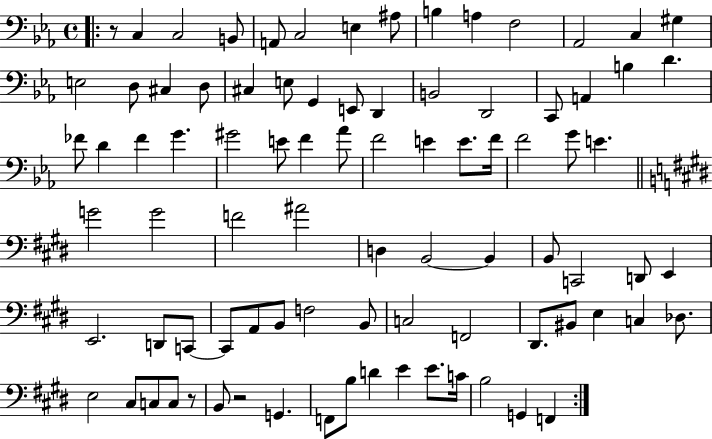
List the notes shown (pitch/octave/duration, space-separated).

R/e C3/q C3/h B2/e A2/e C3/h E3/q A#3/e B3/q A3/q F3/h Ab2/h C3/q G#3/q E3/h D3/e C#3/q D3/e C#3/q E3/e G2/q E2/e D2/q B2/h D2/h C2/e A2/q B3/q D4/q. Fb4/e D4/q Fb4/q G4/q. G#4/h E4/e F4/q Ab4/e F4/h E4/q E4/e. F4/s F4/h G4/e E4/q. G4/h G4/h F4/h A#4/h D3/q B2/h B2/q B2/e C2/h D2/e E2/q E2/h. D2/e C2/e C2/e A2/e B2/e F3/h B2/e C3/h F2/h D#2/e. B#2/e E3/q C3/q Db3/e. E3/h C#3/e C3/e C3/e R/e B2/e R/h G2/q. F2/e B3/e D4/q E4/q E4/e. C4/s B3/h G2/q F2/q